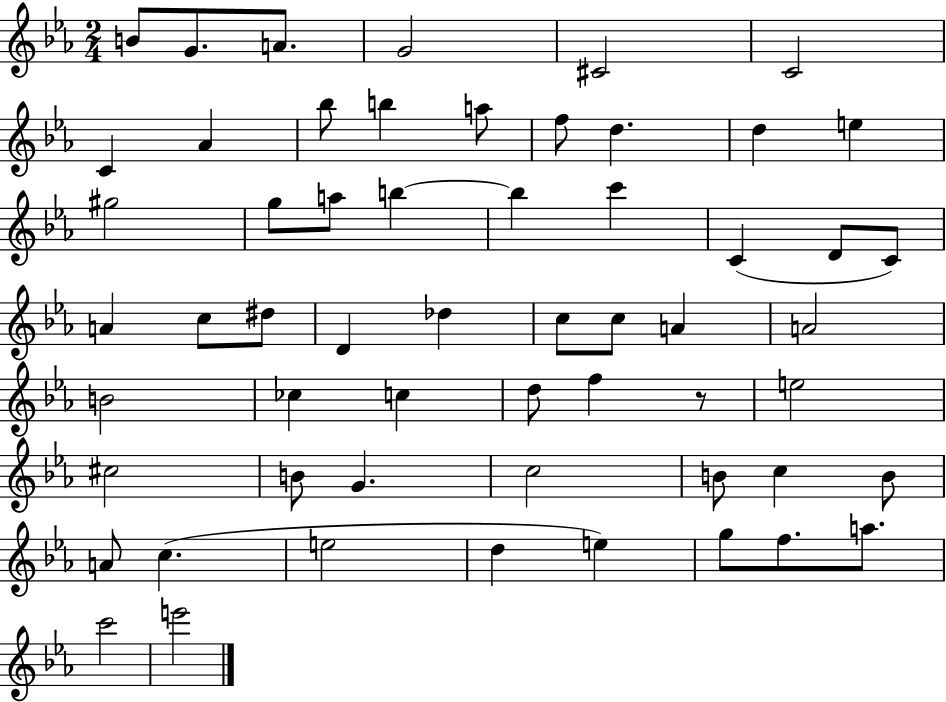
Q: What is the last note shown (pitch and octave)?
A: E6